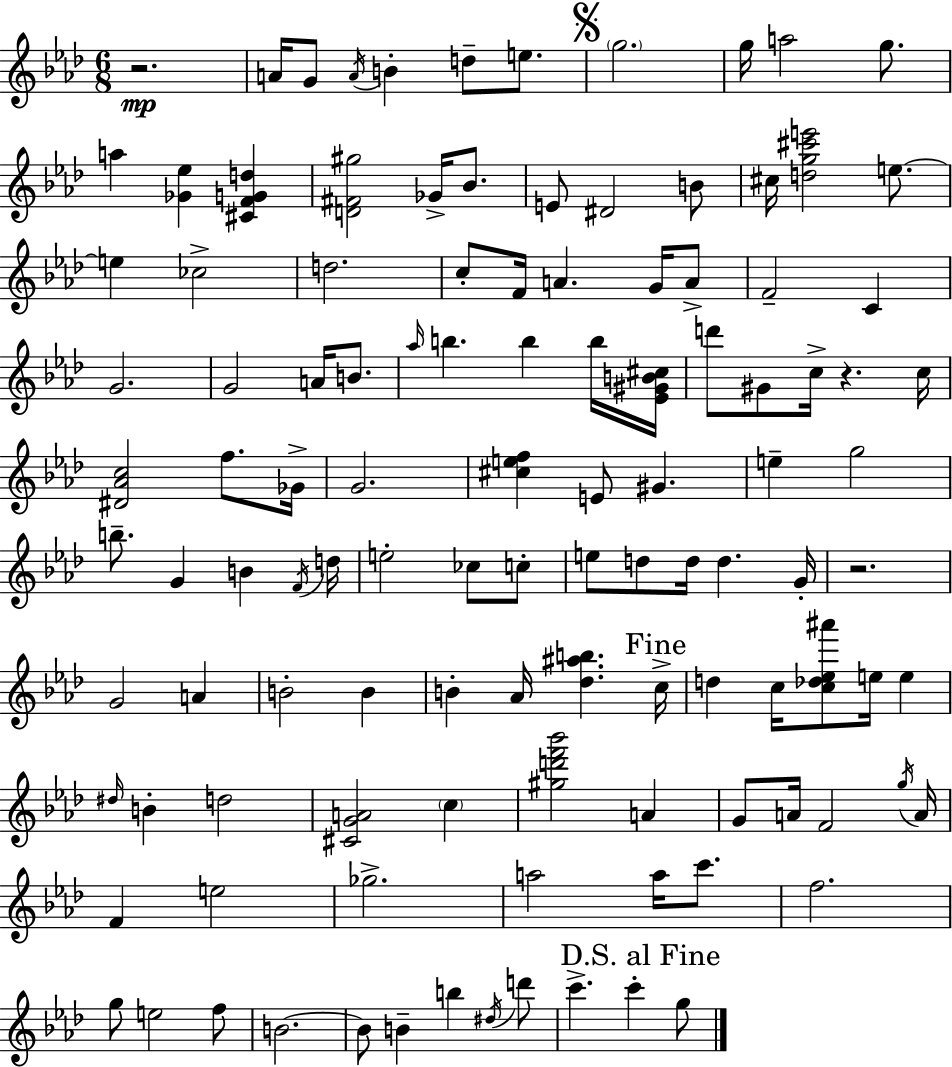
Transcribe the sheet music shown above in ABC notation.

X:1
T:
M:6/8
L:1/8
K:Ab
!mp!z6 | =A/2 G {/=A/2} .=B2 !tenuto!=d =e3/2 !segno!| g6 | g/2 =a4 g3/2 |
=a2 [_Ge]2 [^CF=G=d]2 | [=D^F^g]4 !accent!_G/2 B3/2 | =E ^D4 =B | ^c/2 [=dg^c'=e']4 =e3/2- |
=e2 !accent!_c4 | =d6 | .c F/2 =A3 G/2 !accent!=A | !tenuto!F4 C2 |
G6 | G4 =A/2 =B3/2 | {a/2} =b3 =b2 =b/2 [E^G=B^c]/2 | =d' ^G !accent!c/2 z3 c/2 |
[^DAc]4 f3/2 !accent!_G/2 | G6 | [^c=ef]2 =E ^G3 | !tenuto!=e2 g4 |
!tenuto!=b3/2 G2 =B2 {/F/2} =d/2 | .=e4 _c .=c | =e =d =d/2 =d3 .G/2 | z6 |
G4 =A2 | .=B4 =B2 | .=B2 A/2 [d^a=b]3 !accent!c/2 "^Fine"| =d2 c/2 [c_de^a'] =e/2 =e2 |
{^d/2} .=B2 =d4 | [^CG=A]4 =c2 | [^g=d'f'b']4 =A2 | G =A/2 F4 {/g/2} =A/2 |
F2 =e4 | !accent!_g6 | =a4 =a/2 c'3/2 | f6 |
g =e4 f | =B6- | =B !tenuto!=B2 =b2 {/^d/2} =d' | !accent!c'3 .c'2 g "^D.S. al Fine"|]